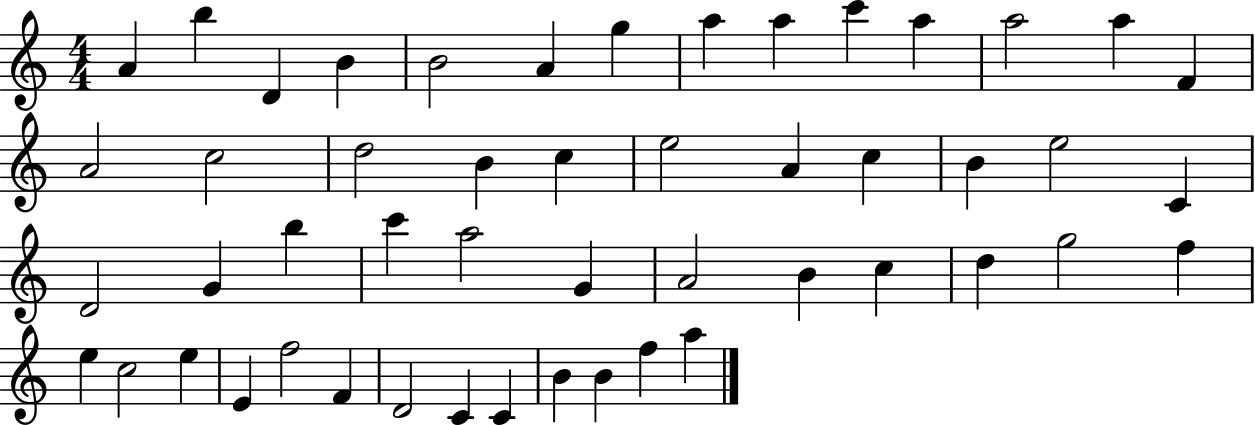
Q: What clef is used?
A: treble